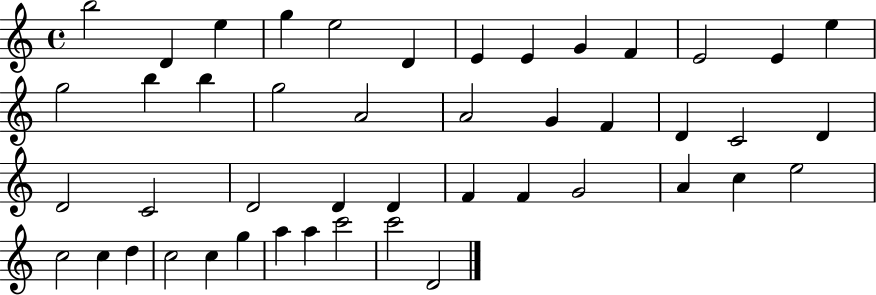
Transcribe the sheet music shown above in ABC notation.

X:1
T:
M:C
L:1/8
K:C
b4 D2 e2 | g2 e4 D2 | E2 E2 G2 F2 | E4 E2 e2 |
g4 b2 b2 | g4 A4 | A4 G2 F2 | D2 C4 D2 |
D4 C4 | D4 D2 D2 | F2 F2 G4 | A2 c2 e4 |
c4 c2 d2 | c4 c2 g2 | a2 a2 c'4 | c'4 D4 |]